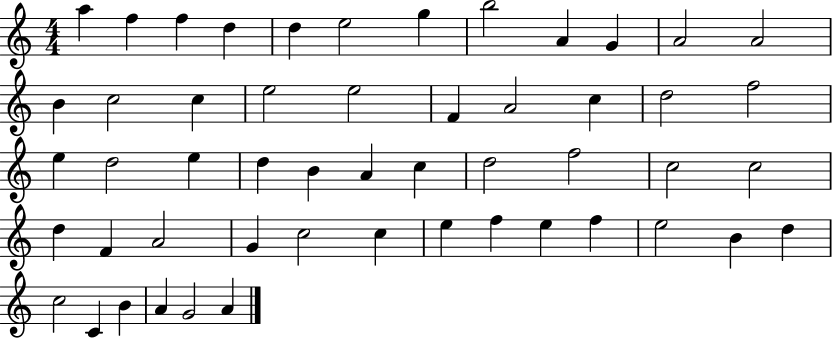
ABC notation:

X:1
T:
M:4/4
L:1/8
K:C
a2 f2 f2 d2 | d2 e4 g2 | b4 A2 G2 | A4 A4 |
B2 c4 c2 | e4 e4 | F2 A4 c2 | d4 f4 |
e2 d4 e2 | d2 B2 A2 c2 | d4 f4 | c4 c4 |
d2 F2 A4 | G2 c4 c2 | e2 f2 e2 f2 | e4 B2 d2 |
c4 C2 B2 | A2 G4 A2 |]